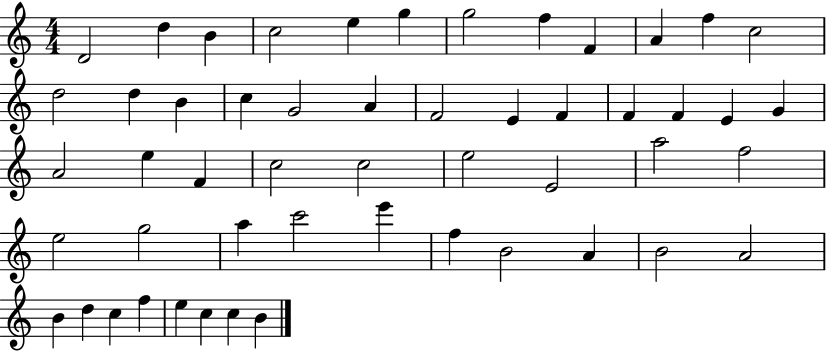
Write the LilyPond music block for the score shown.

{
  \clef treble
  \numericTimeSignature
  \time 4/4
  \key c \major
  d'2 d''4 b'4 | c''2 e''4 g''4 | g''2 f''4 f'4 | a'4 f''4 c''2 | \break d''2 d''4 b'4 | c''4 g'2 a'4 | f'2 e'4 f'4 | f'4 f'4 e'4 g'4 | \break a'2 e''4 f'4 | c''2 c''2 | e''2 e'2 | a''2 f''2 | \break e''2 g''2 | a''4 c'''2 e'''4 | f''4 b'2 a'4 | b'2 a'2 | \break b'4 d''4 c''4 f''4 | e''4 c''4 c''4 b'4 | \bar "|."
}